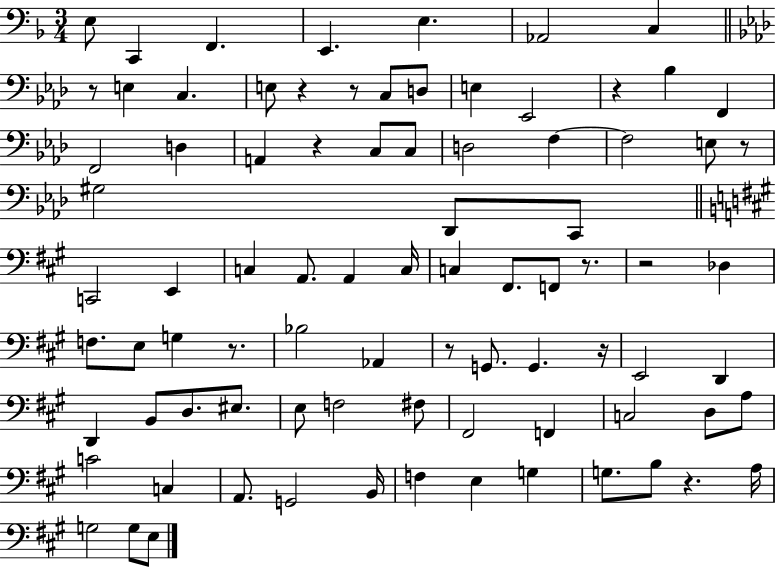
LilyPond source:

{
  \clef bass
  \numericTimeSignature
  \time 3/4
  \key f \major
  e8 c,4 f,4. | e,4. e4. | aes,2 c4 | \bar "||" \break \key aes \major r8 e4 c4. | e8 r4 r8 c8 d8 | e4 ees,2 | r4 bes4 f,4 | \break f,2 d4 | a,4 r4 c8 c8 | d2 f4~ | f2 e8 r8 | \break gis2 des,8 c,8 | \bar "||" \break \key a \major c,2 e,4 | c4 a,8. a,4 c16 | c4 fis,8. f,8 r8. | r2 des4 | \break f8. e8 g4 r8. | bes2 aes,4 | r8 g,8. g,4. r16 | e,2 d,4 | \break d,4 b,8 d8. eis8. | e8 f2 fis8 | fis,2 f,4 | c2 d8 a8 | \break c'2 c4 | a,8. g,2 b,16 | f4 e4 g4 | g8. b8 r4. a16 | \break g2 g8 e8 | \bar "|."
}